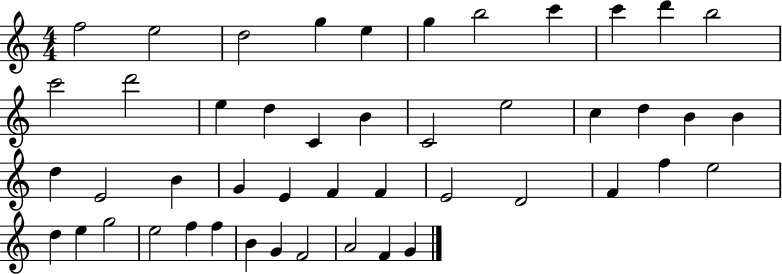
F5/h E5/h D5/h G5/q E5/q G5/q B5/h C6/q C6/q D6/q B5/h C6/h D6/h E5/q D5/q C4/q B4/q C4/h E5/h C5/q D5/q B4/q B4/q D5/q E4/h B4/q G4/q E4/q F4/q F4/q E4/h D4/h F4/q F5/q E5/h D5/q E5/q G5/h E5/h F5/q F5/q B4/q G4/q F4/h A4/h F4/q G4/q